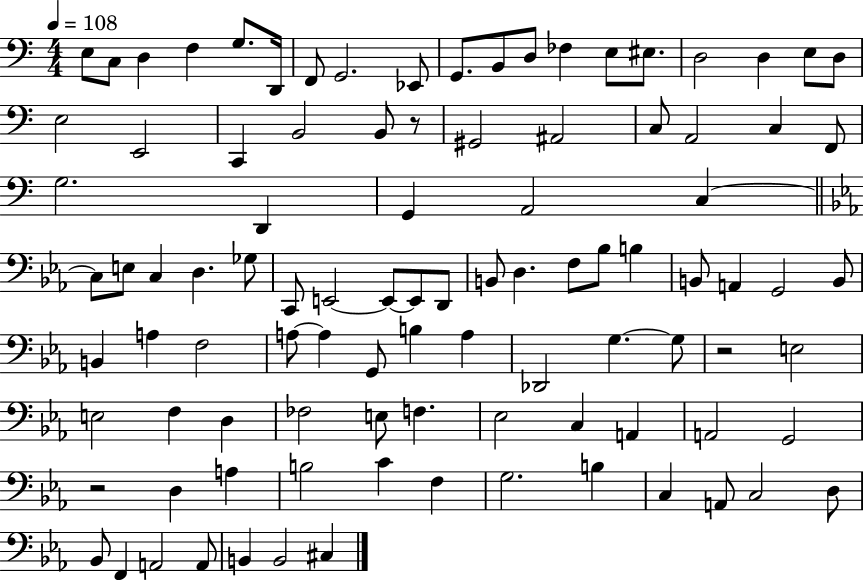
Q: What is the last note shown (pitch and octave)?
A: C#3